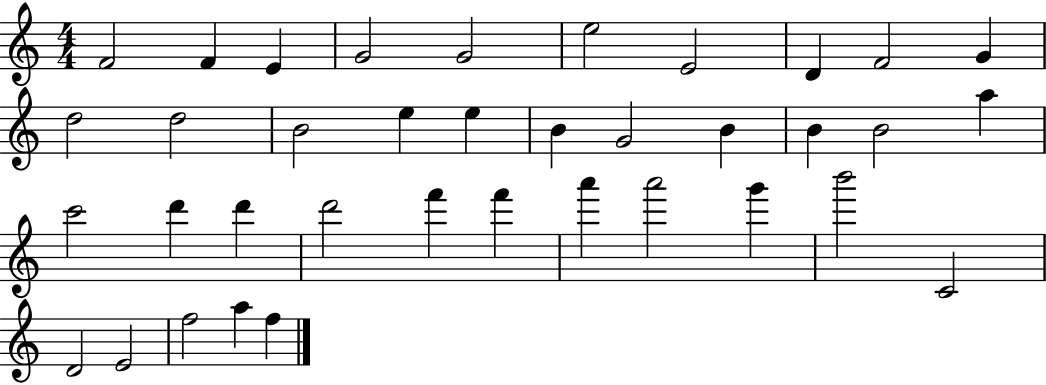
F4/h F4/q E4/q G4/h G4/h E5/h E4/h D4/q F4/h G4/q D5/h D5/h B4/h E5/q E5/q B4/q G4/h B4/q B4/q B4/h A5/q C6/h D6/q D6/q D6/h F6/q F6/q A6/q A6/h G6/q B6/h C4/h D4/h E4/h F5/h A5/q F5/q